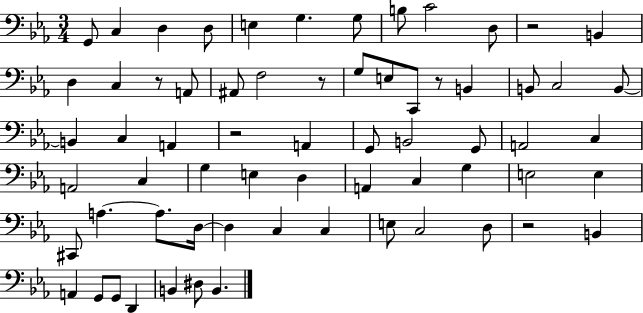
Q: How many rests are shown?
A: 6